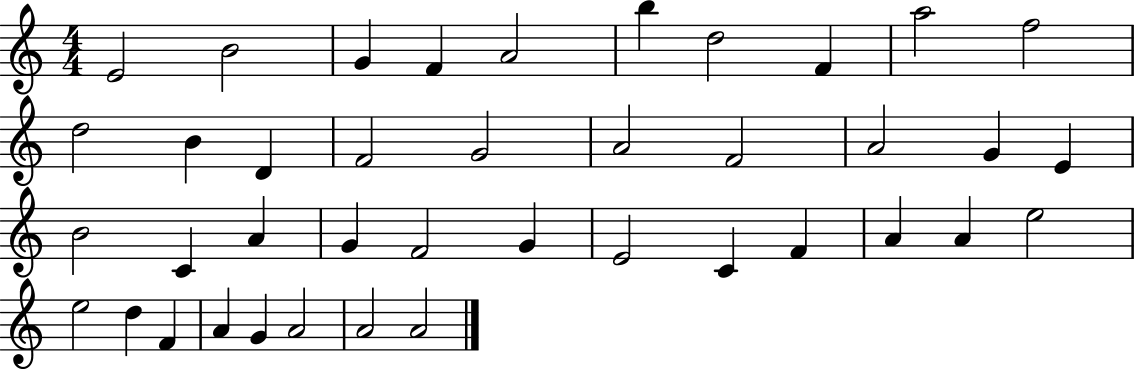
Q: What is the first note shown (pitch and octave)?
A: E4